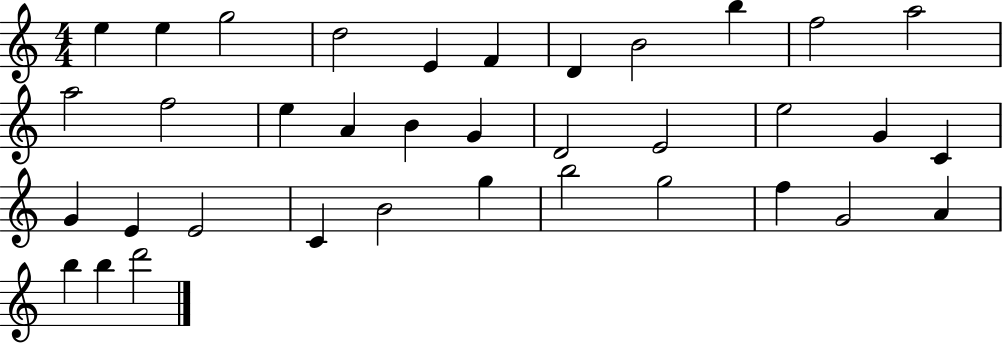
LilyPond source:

{
  \clef treble
  \numericTimeSignature
  \time 4/4
  \key c \major
  e''4 e''4 g''2 | d''2 e'4 f'4 | d'4 b'2 b''4 | f''2 a''2 | \break a''2 f''2 | e''4 a'4 b'4 g'4 | d'2 e'2 | e''2 g'4 c'4 | \break g'4 e'4 e'2 | c'4 b'2 g''4 | b''2 g''2 | f''4 g'2 a'4 | \break b''4 b''4 d'''2 | \bar "|."
}